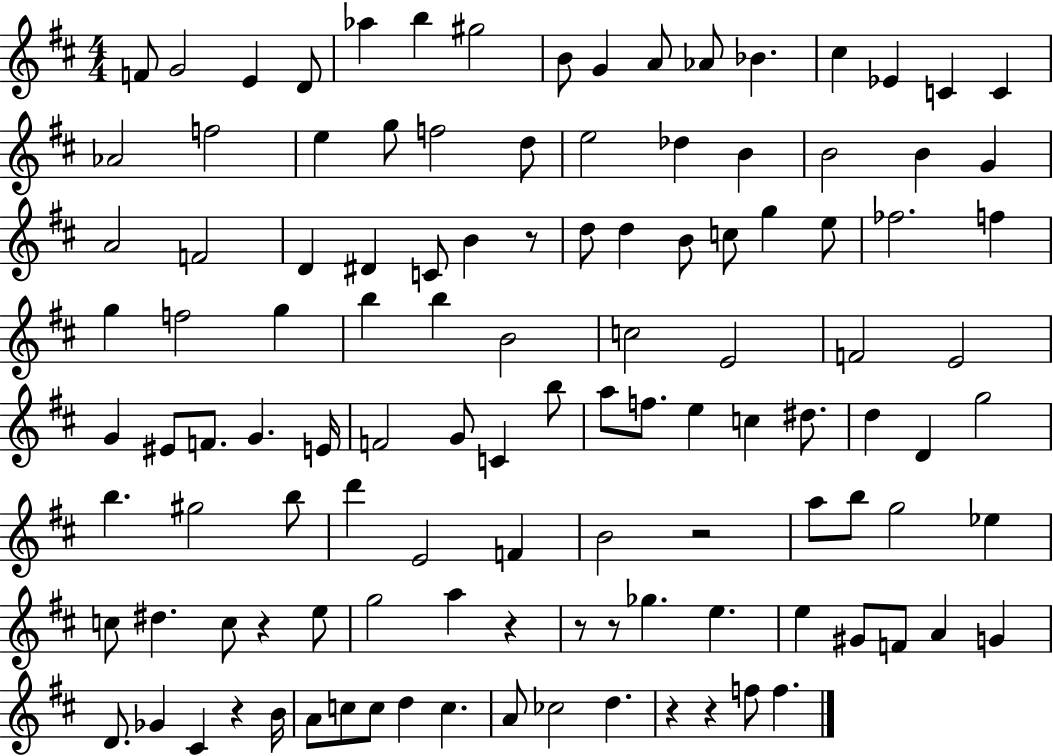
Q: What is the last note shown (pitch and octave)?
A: F5